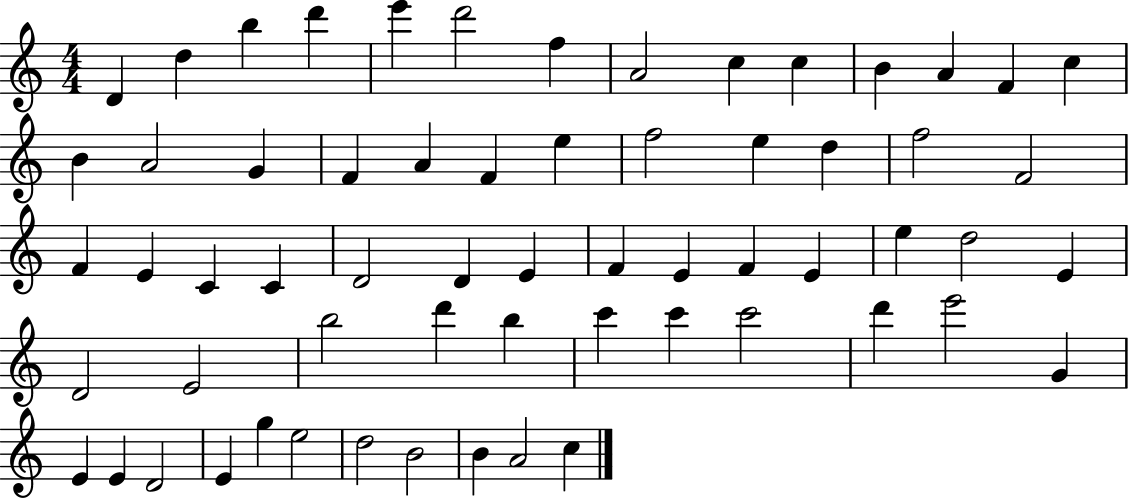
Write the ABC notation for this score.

X:1
T:
M:4/4
L:1/8
K:C
D2 d2 b2 d'2 | e'2 d'4 f2 | A4 c2 c2 | B2 A2 F2 c2 |
B2 A4 G2 | F2 A2 F2 e2 | f4 e2 d2 | f4 F4 |
F2 E2 C2 C2 | D4 D2 E2 | F2 E2 F2 E2 | e2 d4 E2 |
D4 E4 | b4 d'2 b2 | c'2 c'2 c'4 | d'2 e'4 G2 |
E2 E2 D4 | E2 g2 e4 | d4 B4 | B2 A4 c2 |]